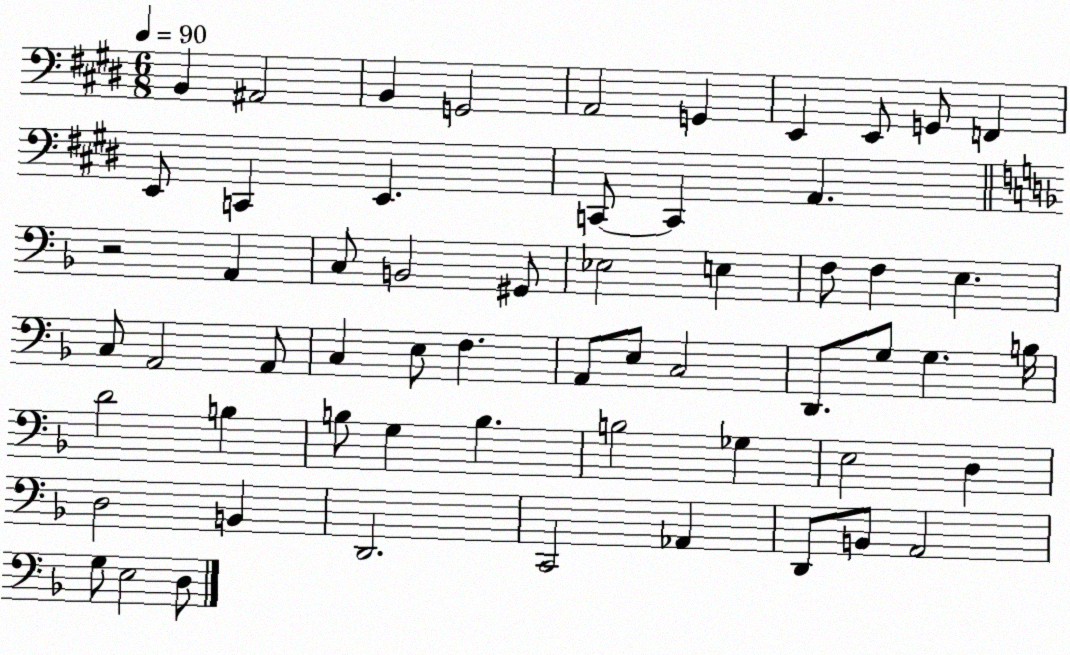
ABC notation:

X:1
T:
M:6/8
L:1/8
Q:1/4=90
K:E clef=bass
B,,2 ^A,,4 | B,,2 =G,,4 | A,,4 =G,,2 | E,,2 E,, =G,, =F,,2 |
E,, =C,,2 E,,3 | =C,,- =C,,2 A,,3 ||
K:F clef=bass
z4 A,,2 | C, =B,,4 ^G,, | _E,4 =E,2 | F, F,2 E,3 |
C, A,,4 A,, | C,2 E, F,3 | A,, E, C,4 | D,,3/2 G, G,3 =B,/2 |
D4 =B,2 | =B, G,2 =B,3 | =B,4 _G,2 | E,4 D,2 |
D,4 =B,,2 | D,,6 | C,,4 _A,,2 | D,, =B,, A,,4 |
G, E,4 D, |]